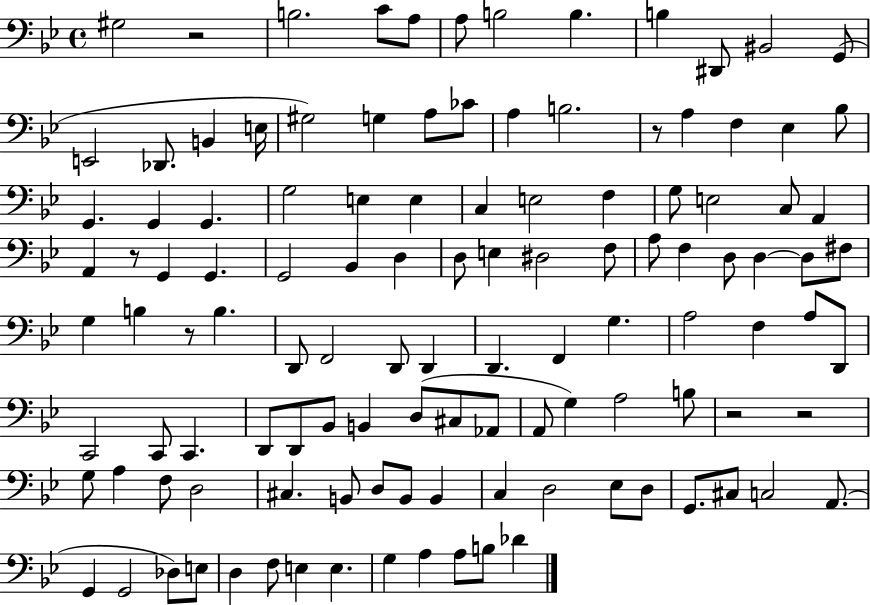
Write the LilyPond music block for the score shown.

{
  \clef bass
  \time 4/4
  \defaultTimeSignature
  \key bes \major
  gis2 r2 | b2. c'8 a8 | a8 b2 b4. | b4 dis,8 bis,2 g,8( | \break e,2 des,8. b,4 e16 | gis2) g4 a8 ces'8 | a4 b2. | r8 a4 f4 ees4 bes8 | \break g,4. g,4 g,4. | g2 e4 e4 | c4 e2 f4 | g8 e2 c8 a,4 | \break a,4 r8 g,4 g,4. | g,2 bes,4 d4 | d8 e4 dis2 f8 | a8 f4 d8 d4~ d8 fis8 | \break g4 b4 r8 b4. | d,8 f,2 d,8 d,4 | d,4. f,4 g4. | a2 f4 a8 d,8 | \break c,2 c,8 c,4. | d,8 d,8 bes,8 b,4 d8( cis8 aes,8 | a,8 g4) a2 b8 | r2 r2 | \break g8 a4 f8 d2 | cis4. b,8 d8 b,8 b,4 | c4 d2 ees8 d8 | g,8. cis8 c2 a,8.( | \break g,4 g,2 des8) e8 | d4 f8 e4 e4. | g4 a4 a8 b8 des'4 | \bar "|."
}